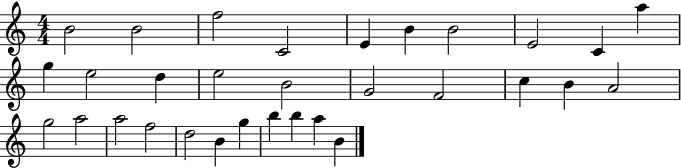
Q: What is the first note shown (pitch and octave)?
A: B4